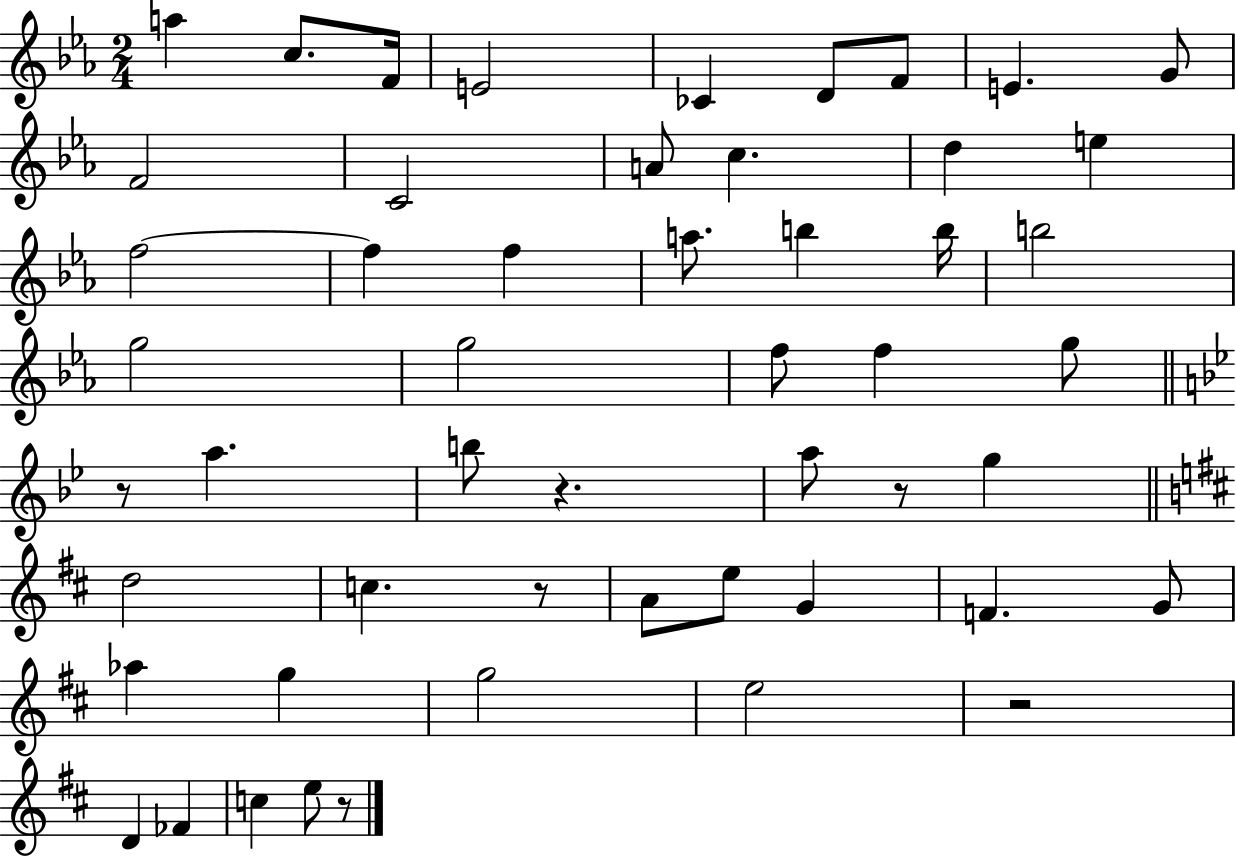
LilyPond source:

{
  \clef treble
  \numericTimeSignature
  \time 2/4
  \key ees \major
  a''4 c''8. f'16 | e'2 | ces'4 d'8 f'8 | e'4. g'8 | \break f'2 | c'2 | a'8 c''4. | d''4 e''4 | \break f''2~ | f''4 f''4 | a''8. b''4 b''16 | b''2 | \break g''2 | g''2 | f''8 f''4 g''8 | \bar "||" \break \key bes \major r8 a''4. | b''8 r4. | a''8 r8 g''4 | \bar "||" \break \key b \minor d''2 | c''4. r8 | a'8 e''8 g'4 | f'4. g'8 | \break aes''4 g''4 | g''2 | e''2 | r2 | \break d'4 fes'4 | c''4 e''8 r8 | \bar "|."
}